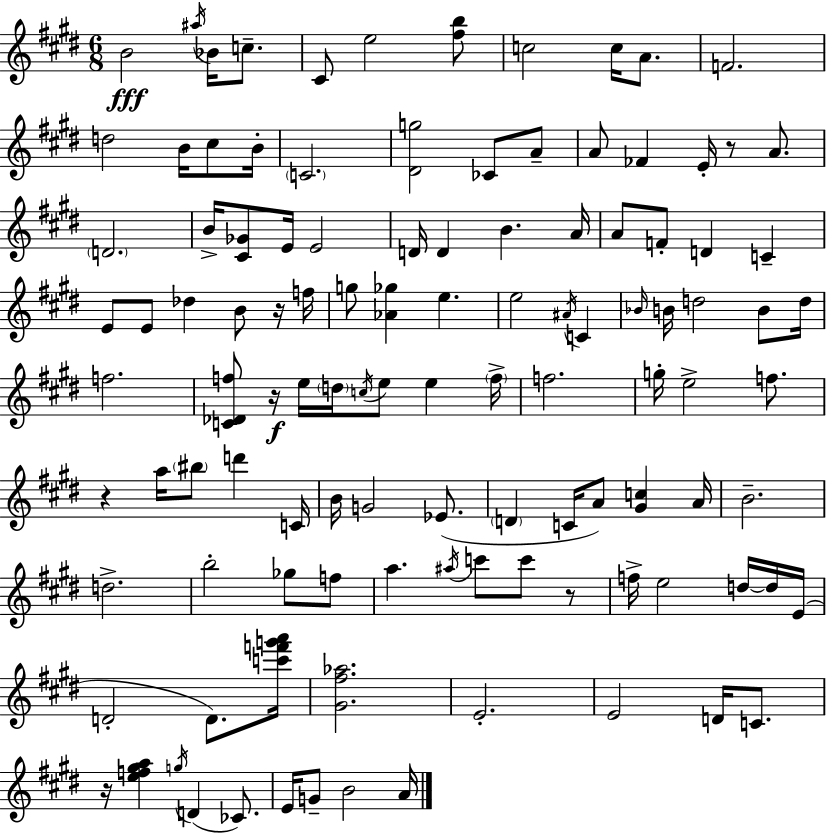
{
  \clef treble
  \numericTimeSignature
  \time 6/8
  \key e \major
  b'2\fff \acciaccatura { ais''16 } bes'16 c''8.-- | cis'8 e''2 <fis'' b''>8 | c''2 c''16 a'8. | f'2. | \break d''2 b'16 cis''8 b'16-. | \parenthesize c'2. | <dis' g''>2 ces'8 a'8-- | a'8 fes'4 e'16-. r8 a'8. | \break \parenthesize d'2. | b'16-> <cis' ges'>8 e'16 e'2 | d'16 d'4 b'4. a'16 | a'8 f'8-. d'4 c'4-- | \break e'8 e'8 des''4 b'8 r16 f''16 | g''8 <aes' ges''>4 e''4. | e''2 \acciaccatura { ais'16 } c'4 | \grace { bes'16 } b'16 d''2 b'8 d''16 | \break f''2. | <c' des' f''>8 r16\f e''16 \parenthesize d''16 \acciaccatura { c''16 } e''8 e''4 \parenthesize f''16-> | f''2. | g''16-. e''2-> f''8. | \break r4 a''16 \parenthesize bis''8 d'''4 c'16 | b'16 g'2 ees'8.( | \parenthesize d'4 c'16 a'8) <gis' c''>4 a'16 | b'2.-- | \break d''2.-> | b''2-. ges''8 f''8 | a''4. \acciaccatura { ais''16 } c'''8 c'''8 r8 | f''16-> e''2 d''16~ d''16 e'16( | \break d'2-. d'8.) <c''' f''' g''' a'''>16 | <gis' fis'' aes''>2. | e'2.-. | e'2 d'16 c'8. | \break r16 <e'' f'' gis'' a''>4 \acciaccatura { g''16 }( d'4 ces'8.) | e'16 g'8-- b'2 a'16 | \bar "|."
}